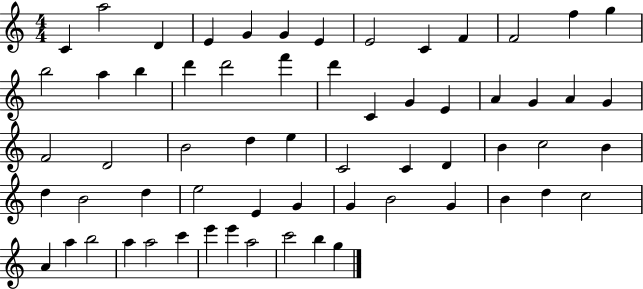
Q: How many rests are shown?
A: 0